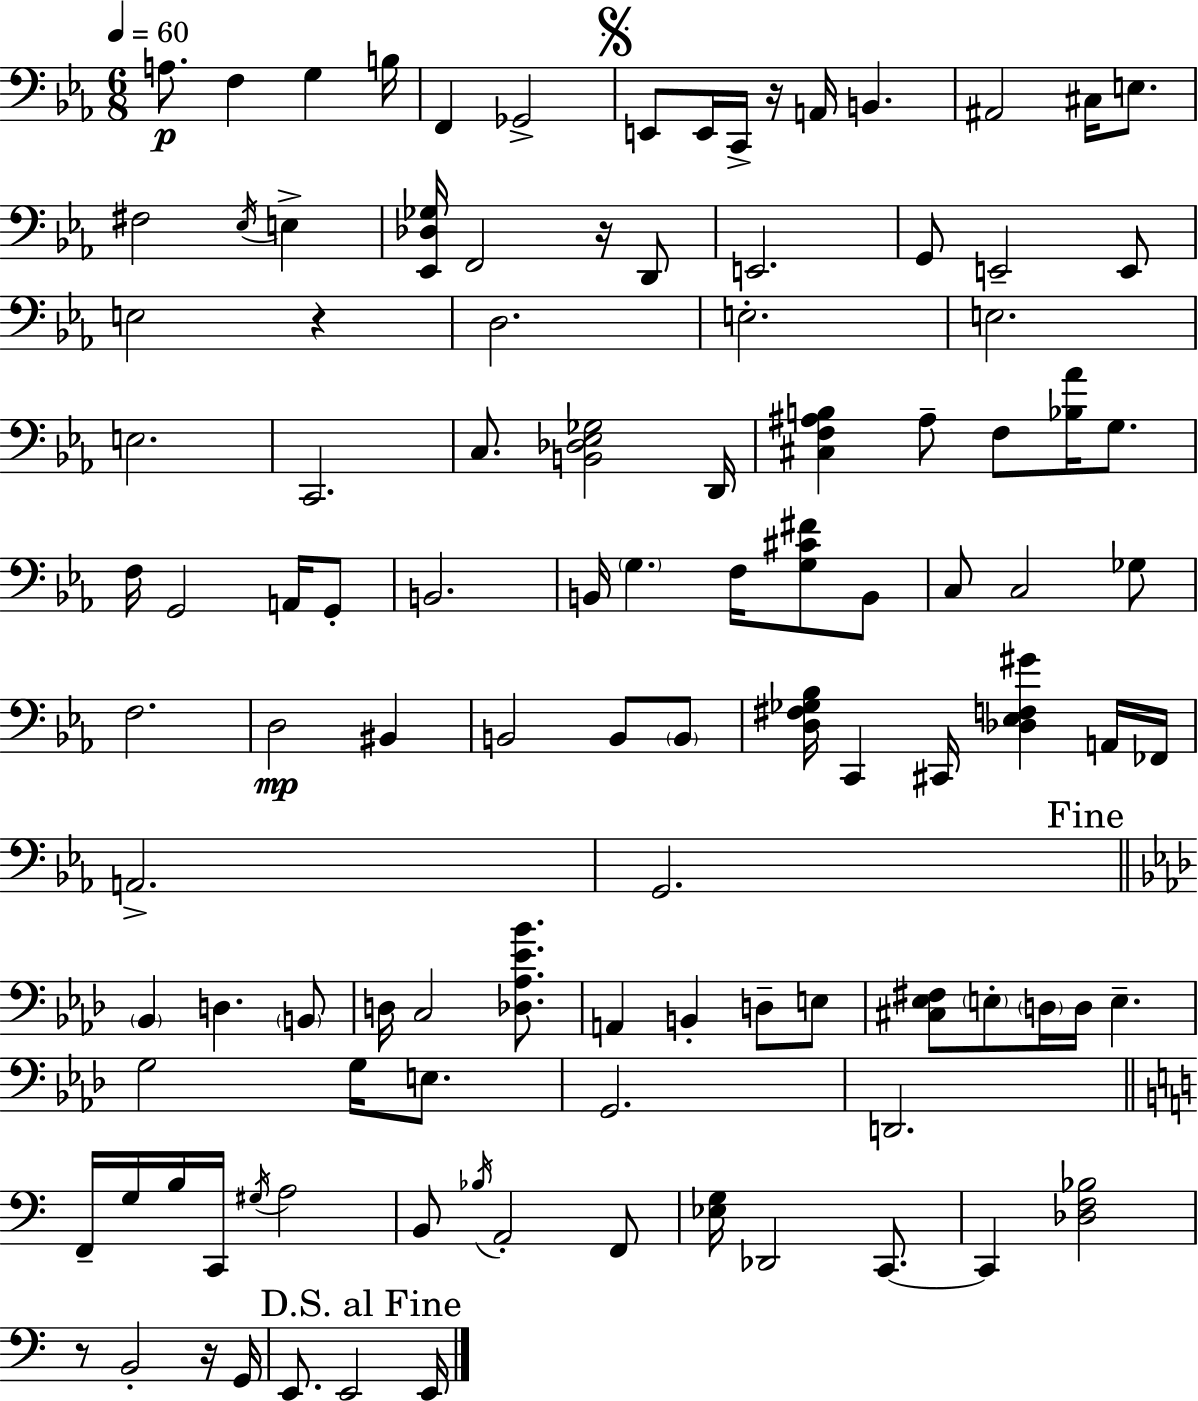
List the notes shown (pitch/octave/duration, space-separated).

A3/e. F3/q G3/q B3/s F2/q Gb2/h E2/e E2/s C2/s R/s A2/s B2/q. A#2/h C#3/s E3/e. F#3/h {Eb3/s} E3/q [Eb2,Db3,Gb3]/s F2/h R/s D2/e E2/h. G2/e E2/h E2/e E3/h R/q D3/h. E3/h. E3/h. E3/h. C2/h. C3/e. [B2,Db3,Eb3,Gb3]/h D2/s [C#3,F3,A#3,B3]/q A#3/e F3/e [Bb3,Ab4]/s G3/e. F3/s G2/h A2/s G2/e B2/h. B2/s G3/q. F3/s [G3,C#4,F#4]/e B2/e C3/e C3/h Gb3/e F3/h. D3/h B#2/q B2/h B2/e B2/e [D3,F#3,Gb3,Bb3]/s C2/q C#2/s [Db3,Eb3,F3,G#4]/q A2/s Fb2/s A2/h. G2/h. Bb2/q D3/q. B2/e D3/s C3/h [Db3,Ab3,Eb4,Bb4]/e. A2/q B2/q D3/e E3/e [C#3,Eb3,F#3]/e E3/e D3/s D3/s E3/q. G3/h G3/s E3/e. G2/h. D2/h. F2/s G3/s B3/s C2/s {G#3/s} A3/h B2/e {Bb3/s} A2/h F2/e [Eb3,G3]/s Db2/h C2/e. C2/q [Db3,F3,Bb3]/h R/e B2/h R/s G2/s E2/e. E2/h E2/s